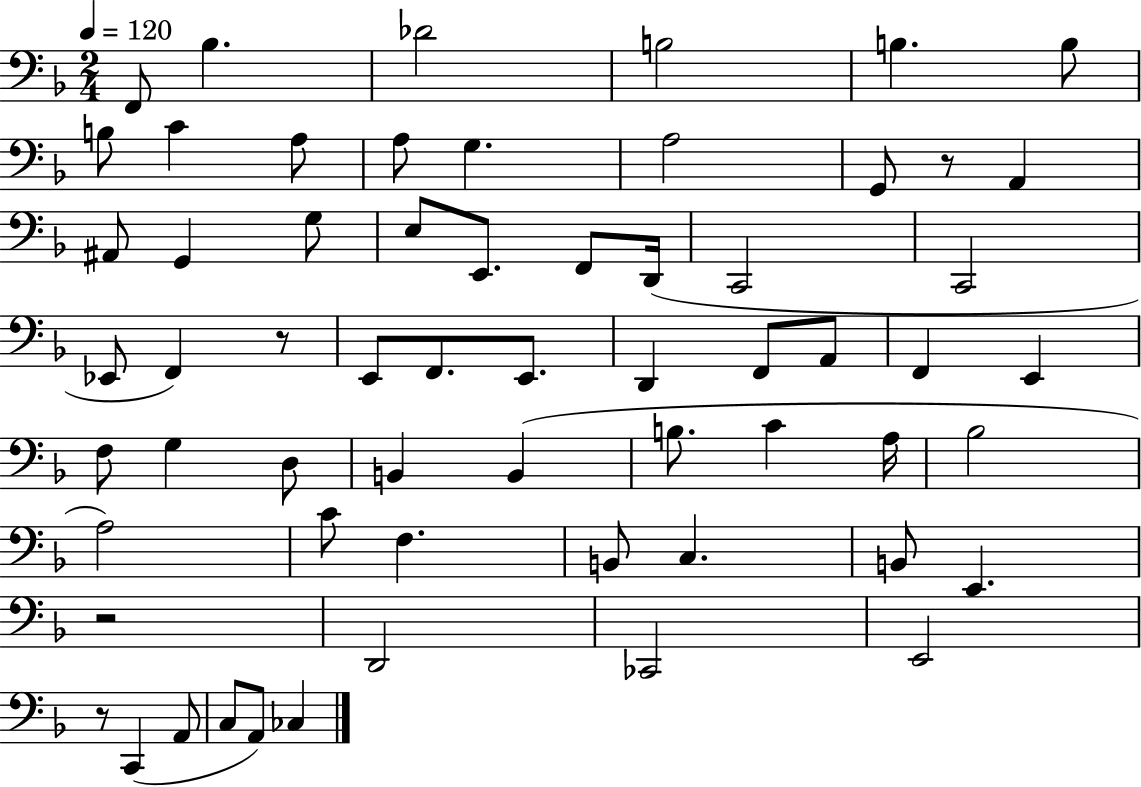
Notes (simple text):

F2/e Bb3/q. Db4/h B3/h B3/q. B3/e B3/e C4/q A3/e A3/e G3/q. A3/h G2/e R/e A2/q A#2/e G2/q G3/e E3/e E2/e. F2/e D2/s C2/h C2/h Eb2/e F2/q R/e E2/e F2/e. E2/e. D2/q F2/e A2/e F2/q E2/q F3/e G3/q D3/e B2/q B2/q B3/e. C4/q A3/s Bb3/h A3/h C4/e F3/q. B2/e C3/q. B2/e E2/q. R/h D2/h Cb2/h E2/h R/e C2/q A2/e C3/e A2/e Cb3/q